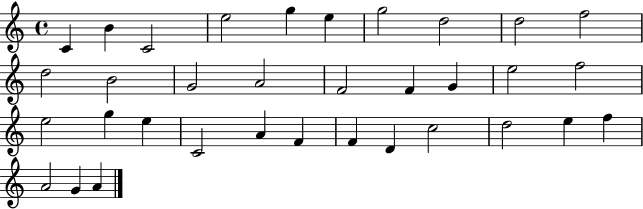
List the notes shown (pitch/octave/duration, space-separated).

C4/q B4/q C4/h E5/h G5/q E5/q G5/h D5/h D5/h F5/h D5/h B4/h G4/h A4/h F4/h F4/q G4/q E5/h F5/h E5/h G5/q E5/q C4/h A4/q F4/q F4/q D4/q C5/h D5/h E5/q F5/q A4/h G4/q A4/q